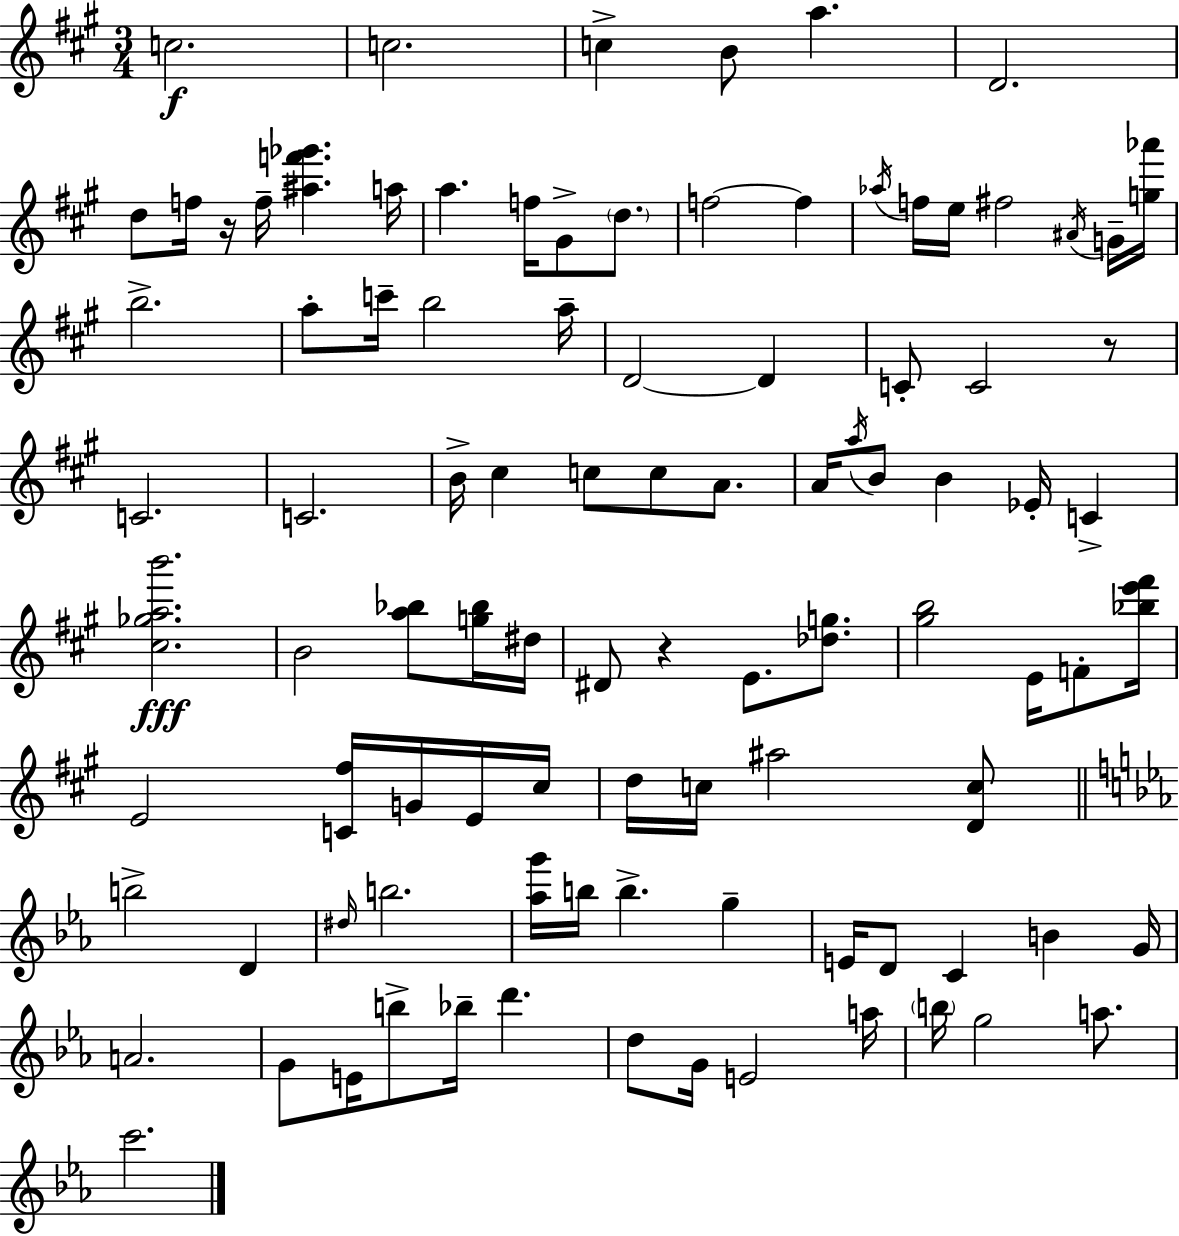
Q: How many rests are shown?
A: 3